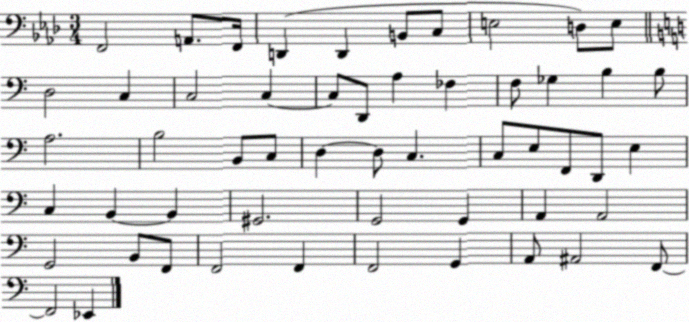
X:1
T:
M:3/4
L:1/8
K:Ab clef=bass
F,,4 =A,,3/2 F,,/2 | (=D,,2 =D,,2 =B,, C, | =E,4 =D,) =E, ||
K:C clef=bass
D,4 C,2 | C,4 C,2- | C, D,, A,2 _F,2 | F, _G,2 B,2 B, |
A,6 | B,4 B,, C, | D,2- D, C,3 | C, E, F,, D,, E,2 |
C,2 B,,2- B,,2 | ^G,,6 | G,,4 G,,2 | A,,2 A,,4 |
G,,4 B,, F,, | F,,4 F,,2 | F,,4 G,,2 | A,, ^A,,4 F,,- |
F,,4 _E,,2 |]